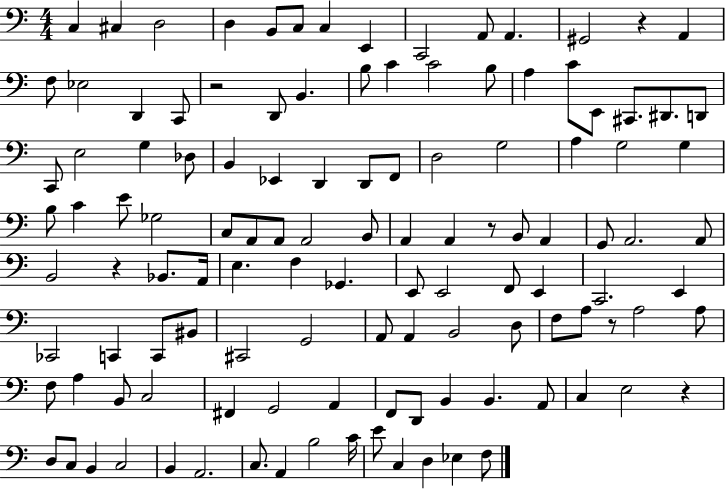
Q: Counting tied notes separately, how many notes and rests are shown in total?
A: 120